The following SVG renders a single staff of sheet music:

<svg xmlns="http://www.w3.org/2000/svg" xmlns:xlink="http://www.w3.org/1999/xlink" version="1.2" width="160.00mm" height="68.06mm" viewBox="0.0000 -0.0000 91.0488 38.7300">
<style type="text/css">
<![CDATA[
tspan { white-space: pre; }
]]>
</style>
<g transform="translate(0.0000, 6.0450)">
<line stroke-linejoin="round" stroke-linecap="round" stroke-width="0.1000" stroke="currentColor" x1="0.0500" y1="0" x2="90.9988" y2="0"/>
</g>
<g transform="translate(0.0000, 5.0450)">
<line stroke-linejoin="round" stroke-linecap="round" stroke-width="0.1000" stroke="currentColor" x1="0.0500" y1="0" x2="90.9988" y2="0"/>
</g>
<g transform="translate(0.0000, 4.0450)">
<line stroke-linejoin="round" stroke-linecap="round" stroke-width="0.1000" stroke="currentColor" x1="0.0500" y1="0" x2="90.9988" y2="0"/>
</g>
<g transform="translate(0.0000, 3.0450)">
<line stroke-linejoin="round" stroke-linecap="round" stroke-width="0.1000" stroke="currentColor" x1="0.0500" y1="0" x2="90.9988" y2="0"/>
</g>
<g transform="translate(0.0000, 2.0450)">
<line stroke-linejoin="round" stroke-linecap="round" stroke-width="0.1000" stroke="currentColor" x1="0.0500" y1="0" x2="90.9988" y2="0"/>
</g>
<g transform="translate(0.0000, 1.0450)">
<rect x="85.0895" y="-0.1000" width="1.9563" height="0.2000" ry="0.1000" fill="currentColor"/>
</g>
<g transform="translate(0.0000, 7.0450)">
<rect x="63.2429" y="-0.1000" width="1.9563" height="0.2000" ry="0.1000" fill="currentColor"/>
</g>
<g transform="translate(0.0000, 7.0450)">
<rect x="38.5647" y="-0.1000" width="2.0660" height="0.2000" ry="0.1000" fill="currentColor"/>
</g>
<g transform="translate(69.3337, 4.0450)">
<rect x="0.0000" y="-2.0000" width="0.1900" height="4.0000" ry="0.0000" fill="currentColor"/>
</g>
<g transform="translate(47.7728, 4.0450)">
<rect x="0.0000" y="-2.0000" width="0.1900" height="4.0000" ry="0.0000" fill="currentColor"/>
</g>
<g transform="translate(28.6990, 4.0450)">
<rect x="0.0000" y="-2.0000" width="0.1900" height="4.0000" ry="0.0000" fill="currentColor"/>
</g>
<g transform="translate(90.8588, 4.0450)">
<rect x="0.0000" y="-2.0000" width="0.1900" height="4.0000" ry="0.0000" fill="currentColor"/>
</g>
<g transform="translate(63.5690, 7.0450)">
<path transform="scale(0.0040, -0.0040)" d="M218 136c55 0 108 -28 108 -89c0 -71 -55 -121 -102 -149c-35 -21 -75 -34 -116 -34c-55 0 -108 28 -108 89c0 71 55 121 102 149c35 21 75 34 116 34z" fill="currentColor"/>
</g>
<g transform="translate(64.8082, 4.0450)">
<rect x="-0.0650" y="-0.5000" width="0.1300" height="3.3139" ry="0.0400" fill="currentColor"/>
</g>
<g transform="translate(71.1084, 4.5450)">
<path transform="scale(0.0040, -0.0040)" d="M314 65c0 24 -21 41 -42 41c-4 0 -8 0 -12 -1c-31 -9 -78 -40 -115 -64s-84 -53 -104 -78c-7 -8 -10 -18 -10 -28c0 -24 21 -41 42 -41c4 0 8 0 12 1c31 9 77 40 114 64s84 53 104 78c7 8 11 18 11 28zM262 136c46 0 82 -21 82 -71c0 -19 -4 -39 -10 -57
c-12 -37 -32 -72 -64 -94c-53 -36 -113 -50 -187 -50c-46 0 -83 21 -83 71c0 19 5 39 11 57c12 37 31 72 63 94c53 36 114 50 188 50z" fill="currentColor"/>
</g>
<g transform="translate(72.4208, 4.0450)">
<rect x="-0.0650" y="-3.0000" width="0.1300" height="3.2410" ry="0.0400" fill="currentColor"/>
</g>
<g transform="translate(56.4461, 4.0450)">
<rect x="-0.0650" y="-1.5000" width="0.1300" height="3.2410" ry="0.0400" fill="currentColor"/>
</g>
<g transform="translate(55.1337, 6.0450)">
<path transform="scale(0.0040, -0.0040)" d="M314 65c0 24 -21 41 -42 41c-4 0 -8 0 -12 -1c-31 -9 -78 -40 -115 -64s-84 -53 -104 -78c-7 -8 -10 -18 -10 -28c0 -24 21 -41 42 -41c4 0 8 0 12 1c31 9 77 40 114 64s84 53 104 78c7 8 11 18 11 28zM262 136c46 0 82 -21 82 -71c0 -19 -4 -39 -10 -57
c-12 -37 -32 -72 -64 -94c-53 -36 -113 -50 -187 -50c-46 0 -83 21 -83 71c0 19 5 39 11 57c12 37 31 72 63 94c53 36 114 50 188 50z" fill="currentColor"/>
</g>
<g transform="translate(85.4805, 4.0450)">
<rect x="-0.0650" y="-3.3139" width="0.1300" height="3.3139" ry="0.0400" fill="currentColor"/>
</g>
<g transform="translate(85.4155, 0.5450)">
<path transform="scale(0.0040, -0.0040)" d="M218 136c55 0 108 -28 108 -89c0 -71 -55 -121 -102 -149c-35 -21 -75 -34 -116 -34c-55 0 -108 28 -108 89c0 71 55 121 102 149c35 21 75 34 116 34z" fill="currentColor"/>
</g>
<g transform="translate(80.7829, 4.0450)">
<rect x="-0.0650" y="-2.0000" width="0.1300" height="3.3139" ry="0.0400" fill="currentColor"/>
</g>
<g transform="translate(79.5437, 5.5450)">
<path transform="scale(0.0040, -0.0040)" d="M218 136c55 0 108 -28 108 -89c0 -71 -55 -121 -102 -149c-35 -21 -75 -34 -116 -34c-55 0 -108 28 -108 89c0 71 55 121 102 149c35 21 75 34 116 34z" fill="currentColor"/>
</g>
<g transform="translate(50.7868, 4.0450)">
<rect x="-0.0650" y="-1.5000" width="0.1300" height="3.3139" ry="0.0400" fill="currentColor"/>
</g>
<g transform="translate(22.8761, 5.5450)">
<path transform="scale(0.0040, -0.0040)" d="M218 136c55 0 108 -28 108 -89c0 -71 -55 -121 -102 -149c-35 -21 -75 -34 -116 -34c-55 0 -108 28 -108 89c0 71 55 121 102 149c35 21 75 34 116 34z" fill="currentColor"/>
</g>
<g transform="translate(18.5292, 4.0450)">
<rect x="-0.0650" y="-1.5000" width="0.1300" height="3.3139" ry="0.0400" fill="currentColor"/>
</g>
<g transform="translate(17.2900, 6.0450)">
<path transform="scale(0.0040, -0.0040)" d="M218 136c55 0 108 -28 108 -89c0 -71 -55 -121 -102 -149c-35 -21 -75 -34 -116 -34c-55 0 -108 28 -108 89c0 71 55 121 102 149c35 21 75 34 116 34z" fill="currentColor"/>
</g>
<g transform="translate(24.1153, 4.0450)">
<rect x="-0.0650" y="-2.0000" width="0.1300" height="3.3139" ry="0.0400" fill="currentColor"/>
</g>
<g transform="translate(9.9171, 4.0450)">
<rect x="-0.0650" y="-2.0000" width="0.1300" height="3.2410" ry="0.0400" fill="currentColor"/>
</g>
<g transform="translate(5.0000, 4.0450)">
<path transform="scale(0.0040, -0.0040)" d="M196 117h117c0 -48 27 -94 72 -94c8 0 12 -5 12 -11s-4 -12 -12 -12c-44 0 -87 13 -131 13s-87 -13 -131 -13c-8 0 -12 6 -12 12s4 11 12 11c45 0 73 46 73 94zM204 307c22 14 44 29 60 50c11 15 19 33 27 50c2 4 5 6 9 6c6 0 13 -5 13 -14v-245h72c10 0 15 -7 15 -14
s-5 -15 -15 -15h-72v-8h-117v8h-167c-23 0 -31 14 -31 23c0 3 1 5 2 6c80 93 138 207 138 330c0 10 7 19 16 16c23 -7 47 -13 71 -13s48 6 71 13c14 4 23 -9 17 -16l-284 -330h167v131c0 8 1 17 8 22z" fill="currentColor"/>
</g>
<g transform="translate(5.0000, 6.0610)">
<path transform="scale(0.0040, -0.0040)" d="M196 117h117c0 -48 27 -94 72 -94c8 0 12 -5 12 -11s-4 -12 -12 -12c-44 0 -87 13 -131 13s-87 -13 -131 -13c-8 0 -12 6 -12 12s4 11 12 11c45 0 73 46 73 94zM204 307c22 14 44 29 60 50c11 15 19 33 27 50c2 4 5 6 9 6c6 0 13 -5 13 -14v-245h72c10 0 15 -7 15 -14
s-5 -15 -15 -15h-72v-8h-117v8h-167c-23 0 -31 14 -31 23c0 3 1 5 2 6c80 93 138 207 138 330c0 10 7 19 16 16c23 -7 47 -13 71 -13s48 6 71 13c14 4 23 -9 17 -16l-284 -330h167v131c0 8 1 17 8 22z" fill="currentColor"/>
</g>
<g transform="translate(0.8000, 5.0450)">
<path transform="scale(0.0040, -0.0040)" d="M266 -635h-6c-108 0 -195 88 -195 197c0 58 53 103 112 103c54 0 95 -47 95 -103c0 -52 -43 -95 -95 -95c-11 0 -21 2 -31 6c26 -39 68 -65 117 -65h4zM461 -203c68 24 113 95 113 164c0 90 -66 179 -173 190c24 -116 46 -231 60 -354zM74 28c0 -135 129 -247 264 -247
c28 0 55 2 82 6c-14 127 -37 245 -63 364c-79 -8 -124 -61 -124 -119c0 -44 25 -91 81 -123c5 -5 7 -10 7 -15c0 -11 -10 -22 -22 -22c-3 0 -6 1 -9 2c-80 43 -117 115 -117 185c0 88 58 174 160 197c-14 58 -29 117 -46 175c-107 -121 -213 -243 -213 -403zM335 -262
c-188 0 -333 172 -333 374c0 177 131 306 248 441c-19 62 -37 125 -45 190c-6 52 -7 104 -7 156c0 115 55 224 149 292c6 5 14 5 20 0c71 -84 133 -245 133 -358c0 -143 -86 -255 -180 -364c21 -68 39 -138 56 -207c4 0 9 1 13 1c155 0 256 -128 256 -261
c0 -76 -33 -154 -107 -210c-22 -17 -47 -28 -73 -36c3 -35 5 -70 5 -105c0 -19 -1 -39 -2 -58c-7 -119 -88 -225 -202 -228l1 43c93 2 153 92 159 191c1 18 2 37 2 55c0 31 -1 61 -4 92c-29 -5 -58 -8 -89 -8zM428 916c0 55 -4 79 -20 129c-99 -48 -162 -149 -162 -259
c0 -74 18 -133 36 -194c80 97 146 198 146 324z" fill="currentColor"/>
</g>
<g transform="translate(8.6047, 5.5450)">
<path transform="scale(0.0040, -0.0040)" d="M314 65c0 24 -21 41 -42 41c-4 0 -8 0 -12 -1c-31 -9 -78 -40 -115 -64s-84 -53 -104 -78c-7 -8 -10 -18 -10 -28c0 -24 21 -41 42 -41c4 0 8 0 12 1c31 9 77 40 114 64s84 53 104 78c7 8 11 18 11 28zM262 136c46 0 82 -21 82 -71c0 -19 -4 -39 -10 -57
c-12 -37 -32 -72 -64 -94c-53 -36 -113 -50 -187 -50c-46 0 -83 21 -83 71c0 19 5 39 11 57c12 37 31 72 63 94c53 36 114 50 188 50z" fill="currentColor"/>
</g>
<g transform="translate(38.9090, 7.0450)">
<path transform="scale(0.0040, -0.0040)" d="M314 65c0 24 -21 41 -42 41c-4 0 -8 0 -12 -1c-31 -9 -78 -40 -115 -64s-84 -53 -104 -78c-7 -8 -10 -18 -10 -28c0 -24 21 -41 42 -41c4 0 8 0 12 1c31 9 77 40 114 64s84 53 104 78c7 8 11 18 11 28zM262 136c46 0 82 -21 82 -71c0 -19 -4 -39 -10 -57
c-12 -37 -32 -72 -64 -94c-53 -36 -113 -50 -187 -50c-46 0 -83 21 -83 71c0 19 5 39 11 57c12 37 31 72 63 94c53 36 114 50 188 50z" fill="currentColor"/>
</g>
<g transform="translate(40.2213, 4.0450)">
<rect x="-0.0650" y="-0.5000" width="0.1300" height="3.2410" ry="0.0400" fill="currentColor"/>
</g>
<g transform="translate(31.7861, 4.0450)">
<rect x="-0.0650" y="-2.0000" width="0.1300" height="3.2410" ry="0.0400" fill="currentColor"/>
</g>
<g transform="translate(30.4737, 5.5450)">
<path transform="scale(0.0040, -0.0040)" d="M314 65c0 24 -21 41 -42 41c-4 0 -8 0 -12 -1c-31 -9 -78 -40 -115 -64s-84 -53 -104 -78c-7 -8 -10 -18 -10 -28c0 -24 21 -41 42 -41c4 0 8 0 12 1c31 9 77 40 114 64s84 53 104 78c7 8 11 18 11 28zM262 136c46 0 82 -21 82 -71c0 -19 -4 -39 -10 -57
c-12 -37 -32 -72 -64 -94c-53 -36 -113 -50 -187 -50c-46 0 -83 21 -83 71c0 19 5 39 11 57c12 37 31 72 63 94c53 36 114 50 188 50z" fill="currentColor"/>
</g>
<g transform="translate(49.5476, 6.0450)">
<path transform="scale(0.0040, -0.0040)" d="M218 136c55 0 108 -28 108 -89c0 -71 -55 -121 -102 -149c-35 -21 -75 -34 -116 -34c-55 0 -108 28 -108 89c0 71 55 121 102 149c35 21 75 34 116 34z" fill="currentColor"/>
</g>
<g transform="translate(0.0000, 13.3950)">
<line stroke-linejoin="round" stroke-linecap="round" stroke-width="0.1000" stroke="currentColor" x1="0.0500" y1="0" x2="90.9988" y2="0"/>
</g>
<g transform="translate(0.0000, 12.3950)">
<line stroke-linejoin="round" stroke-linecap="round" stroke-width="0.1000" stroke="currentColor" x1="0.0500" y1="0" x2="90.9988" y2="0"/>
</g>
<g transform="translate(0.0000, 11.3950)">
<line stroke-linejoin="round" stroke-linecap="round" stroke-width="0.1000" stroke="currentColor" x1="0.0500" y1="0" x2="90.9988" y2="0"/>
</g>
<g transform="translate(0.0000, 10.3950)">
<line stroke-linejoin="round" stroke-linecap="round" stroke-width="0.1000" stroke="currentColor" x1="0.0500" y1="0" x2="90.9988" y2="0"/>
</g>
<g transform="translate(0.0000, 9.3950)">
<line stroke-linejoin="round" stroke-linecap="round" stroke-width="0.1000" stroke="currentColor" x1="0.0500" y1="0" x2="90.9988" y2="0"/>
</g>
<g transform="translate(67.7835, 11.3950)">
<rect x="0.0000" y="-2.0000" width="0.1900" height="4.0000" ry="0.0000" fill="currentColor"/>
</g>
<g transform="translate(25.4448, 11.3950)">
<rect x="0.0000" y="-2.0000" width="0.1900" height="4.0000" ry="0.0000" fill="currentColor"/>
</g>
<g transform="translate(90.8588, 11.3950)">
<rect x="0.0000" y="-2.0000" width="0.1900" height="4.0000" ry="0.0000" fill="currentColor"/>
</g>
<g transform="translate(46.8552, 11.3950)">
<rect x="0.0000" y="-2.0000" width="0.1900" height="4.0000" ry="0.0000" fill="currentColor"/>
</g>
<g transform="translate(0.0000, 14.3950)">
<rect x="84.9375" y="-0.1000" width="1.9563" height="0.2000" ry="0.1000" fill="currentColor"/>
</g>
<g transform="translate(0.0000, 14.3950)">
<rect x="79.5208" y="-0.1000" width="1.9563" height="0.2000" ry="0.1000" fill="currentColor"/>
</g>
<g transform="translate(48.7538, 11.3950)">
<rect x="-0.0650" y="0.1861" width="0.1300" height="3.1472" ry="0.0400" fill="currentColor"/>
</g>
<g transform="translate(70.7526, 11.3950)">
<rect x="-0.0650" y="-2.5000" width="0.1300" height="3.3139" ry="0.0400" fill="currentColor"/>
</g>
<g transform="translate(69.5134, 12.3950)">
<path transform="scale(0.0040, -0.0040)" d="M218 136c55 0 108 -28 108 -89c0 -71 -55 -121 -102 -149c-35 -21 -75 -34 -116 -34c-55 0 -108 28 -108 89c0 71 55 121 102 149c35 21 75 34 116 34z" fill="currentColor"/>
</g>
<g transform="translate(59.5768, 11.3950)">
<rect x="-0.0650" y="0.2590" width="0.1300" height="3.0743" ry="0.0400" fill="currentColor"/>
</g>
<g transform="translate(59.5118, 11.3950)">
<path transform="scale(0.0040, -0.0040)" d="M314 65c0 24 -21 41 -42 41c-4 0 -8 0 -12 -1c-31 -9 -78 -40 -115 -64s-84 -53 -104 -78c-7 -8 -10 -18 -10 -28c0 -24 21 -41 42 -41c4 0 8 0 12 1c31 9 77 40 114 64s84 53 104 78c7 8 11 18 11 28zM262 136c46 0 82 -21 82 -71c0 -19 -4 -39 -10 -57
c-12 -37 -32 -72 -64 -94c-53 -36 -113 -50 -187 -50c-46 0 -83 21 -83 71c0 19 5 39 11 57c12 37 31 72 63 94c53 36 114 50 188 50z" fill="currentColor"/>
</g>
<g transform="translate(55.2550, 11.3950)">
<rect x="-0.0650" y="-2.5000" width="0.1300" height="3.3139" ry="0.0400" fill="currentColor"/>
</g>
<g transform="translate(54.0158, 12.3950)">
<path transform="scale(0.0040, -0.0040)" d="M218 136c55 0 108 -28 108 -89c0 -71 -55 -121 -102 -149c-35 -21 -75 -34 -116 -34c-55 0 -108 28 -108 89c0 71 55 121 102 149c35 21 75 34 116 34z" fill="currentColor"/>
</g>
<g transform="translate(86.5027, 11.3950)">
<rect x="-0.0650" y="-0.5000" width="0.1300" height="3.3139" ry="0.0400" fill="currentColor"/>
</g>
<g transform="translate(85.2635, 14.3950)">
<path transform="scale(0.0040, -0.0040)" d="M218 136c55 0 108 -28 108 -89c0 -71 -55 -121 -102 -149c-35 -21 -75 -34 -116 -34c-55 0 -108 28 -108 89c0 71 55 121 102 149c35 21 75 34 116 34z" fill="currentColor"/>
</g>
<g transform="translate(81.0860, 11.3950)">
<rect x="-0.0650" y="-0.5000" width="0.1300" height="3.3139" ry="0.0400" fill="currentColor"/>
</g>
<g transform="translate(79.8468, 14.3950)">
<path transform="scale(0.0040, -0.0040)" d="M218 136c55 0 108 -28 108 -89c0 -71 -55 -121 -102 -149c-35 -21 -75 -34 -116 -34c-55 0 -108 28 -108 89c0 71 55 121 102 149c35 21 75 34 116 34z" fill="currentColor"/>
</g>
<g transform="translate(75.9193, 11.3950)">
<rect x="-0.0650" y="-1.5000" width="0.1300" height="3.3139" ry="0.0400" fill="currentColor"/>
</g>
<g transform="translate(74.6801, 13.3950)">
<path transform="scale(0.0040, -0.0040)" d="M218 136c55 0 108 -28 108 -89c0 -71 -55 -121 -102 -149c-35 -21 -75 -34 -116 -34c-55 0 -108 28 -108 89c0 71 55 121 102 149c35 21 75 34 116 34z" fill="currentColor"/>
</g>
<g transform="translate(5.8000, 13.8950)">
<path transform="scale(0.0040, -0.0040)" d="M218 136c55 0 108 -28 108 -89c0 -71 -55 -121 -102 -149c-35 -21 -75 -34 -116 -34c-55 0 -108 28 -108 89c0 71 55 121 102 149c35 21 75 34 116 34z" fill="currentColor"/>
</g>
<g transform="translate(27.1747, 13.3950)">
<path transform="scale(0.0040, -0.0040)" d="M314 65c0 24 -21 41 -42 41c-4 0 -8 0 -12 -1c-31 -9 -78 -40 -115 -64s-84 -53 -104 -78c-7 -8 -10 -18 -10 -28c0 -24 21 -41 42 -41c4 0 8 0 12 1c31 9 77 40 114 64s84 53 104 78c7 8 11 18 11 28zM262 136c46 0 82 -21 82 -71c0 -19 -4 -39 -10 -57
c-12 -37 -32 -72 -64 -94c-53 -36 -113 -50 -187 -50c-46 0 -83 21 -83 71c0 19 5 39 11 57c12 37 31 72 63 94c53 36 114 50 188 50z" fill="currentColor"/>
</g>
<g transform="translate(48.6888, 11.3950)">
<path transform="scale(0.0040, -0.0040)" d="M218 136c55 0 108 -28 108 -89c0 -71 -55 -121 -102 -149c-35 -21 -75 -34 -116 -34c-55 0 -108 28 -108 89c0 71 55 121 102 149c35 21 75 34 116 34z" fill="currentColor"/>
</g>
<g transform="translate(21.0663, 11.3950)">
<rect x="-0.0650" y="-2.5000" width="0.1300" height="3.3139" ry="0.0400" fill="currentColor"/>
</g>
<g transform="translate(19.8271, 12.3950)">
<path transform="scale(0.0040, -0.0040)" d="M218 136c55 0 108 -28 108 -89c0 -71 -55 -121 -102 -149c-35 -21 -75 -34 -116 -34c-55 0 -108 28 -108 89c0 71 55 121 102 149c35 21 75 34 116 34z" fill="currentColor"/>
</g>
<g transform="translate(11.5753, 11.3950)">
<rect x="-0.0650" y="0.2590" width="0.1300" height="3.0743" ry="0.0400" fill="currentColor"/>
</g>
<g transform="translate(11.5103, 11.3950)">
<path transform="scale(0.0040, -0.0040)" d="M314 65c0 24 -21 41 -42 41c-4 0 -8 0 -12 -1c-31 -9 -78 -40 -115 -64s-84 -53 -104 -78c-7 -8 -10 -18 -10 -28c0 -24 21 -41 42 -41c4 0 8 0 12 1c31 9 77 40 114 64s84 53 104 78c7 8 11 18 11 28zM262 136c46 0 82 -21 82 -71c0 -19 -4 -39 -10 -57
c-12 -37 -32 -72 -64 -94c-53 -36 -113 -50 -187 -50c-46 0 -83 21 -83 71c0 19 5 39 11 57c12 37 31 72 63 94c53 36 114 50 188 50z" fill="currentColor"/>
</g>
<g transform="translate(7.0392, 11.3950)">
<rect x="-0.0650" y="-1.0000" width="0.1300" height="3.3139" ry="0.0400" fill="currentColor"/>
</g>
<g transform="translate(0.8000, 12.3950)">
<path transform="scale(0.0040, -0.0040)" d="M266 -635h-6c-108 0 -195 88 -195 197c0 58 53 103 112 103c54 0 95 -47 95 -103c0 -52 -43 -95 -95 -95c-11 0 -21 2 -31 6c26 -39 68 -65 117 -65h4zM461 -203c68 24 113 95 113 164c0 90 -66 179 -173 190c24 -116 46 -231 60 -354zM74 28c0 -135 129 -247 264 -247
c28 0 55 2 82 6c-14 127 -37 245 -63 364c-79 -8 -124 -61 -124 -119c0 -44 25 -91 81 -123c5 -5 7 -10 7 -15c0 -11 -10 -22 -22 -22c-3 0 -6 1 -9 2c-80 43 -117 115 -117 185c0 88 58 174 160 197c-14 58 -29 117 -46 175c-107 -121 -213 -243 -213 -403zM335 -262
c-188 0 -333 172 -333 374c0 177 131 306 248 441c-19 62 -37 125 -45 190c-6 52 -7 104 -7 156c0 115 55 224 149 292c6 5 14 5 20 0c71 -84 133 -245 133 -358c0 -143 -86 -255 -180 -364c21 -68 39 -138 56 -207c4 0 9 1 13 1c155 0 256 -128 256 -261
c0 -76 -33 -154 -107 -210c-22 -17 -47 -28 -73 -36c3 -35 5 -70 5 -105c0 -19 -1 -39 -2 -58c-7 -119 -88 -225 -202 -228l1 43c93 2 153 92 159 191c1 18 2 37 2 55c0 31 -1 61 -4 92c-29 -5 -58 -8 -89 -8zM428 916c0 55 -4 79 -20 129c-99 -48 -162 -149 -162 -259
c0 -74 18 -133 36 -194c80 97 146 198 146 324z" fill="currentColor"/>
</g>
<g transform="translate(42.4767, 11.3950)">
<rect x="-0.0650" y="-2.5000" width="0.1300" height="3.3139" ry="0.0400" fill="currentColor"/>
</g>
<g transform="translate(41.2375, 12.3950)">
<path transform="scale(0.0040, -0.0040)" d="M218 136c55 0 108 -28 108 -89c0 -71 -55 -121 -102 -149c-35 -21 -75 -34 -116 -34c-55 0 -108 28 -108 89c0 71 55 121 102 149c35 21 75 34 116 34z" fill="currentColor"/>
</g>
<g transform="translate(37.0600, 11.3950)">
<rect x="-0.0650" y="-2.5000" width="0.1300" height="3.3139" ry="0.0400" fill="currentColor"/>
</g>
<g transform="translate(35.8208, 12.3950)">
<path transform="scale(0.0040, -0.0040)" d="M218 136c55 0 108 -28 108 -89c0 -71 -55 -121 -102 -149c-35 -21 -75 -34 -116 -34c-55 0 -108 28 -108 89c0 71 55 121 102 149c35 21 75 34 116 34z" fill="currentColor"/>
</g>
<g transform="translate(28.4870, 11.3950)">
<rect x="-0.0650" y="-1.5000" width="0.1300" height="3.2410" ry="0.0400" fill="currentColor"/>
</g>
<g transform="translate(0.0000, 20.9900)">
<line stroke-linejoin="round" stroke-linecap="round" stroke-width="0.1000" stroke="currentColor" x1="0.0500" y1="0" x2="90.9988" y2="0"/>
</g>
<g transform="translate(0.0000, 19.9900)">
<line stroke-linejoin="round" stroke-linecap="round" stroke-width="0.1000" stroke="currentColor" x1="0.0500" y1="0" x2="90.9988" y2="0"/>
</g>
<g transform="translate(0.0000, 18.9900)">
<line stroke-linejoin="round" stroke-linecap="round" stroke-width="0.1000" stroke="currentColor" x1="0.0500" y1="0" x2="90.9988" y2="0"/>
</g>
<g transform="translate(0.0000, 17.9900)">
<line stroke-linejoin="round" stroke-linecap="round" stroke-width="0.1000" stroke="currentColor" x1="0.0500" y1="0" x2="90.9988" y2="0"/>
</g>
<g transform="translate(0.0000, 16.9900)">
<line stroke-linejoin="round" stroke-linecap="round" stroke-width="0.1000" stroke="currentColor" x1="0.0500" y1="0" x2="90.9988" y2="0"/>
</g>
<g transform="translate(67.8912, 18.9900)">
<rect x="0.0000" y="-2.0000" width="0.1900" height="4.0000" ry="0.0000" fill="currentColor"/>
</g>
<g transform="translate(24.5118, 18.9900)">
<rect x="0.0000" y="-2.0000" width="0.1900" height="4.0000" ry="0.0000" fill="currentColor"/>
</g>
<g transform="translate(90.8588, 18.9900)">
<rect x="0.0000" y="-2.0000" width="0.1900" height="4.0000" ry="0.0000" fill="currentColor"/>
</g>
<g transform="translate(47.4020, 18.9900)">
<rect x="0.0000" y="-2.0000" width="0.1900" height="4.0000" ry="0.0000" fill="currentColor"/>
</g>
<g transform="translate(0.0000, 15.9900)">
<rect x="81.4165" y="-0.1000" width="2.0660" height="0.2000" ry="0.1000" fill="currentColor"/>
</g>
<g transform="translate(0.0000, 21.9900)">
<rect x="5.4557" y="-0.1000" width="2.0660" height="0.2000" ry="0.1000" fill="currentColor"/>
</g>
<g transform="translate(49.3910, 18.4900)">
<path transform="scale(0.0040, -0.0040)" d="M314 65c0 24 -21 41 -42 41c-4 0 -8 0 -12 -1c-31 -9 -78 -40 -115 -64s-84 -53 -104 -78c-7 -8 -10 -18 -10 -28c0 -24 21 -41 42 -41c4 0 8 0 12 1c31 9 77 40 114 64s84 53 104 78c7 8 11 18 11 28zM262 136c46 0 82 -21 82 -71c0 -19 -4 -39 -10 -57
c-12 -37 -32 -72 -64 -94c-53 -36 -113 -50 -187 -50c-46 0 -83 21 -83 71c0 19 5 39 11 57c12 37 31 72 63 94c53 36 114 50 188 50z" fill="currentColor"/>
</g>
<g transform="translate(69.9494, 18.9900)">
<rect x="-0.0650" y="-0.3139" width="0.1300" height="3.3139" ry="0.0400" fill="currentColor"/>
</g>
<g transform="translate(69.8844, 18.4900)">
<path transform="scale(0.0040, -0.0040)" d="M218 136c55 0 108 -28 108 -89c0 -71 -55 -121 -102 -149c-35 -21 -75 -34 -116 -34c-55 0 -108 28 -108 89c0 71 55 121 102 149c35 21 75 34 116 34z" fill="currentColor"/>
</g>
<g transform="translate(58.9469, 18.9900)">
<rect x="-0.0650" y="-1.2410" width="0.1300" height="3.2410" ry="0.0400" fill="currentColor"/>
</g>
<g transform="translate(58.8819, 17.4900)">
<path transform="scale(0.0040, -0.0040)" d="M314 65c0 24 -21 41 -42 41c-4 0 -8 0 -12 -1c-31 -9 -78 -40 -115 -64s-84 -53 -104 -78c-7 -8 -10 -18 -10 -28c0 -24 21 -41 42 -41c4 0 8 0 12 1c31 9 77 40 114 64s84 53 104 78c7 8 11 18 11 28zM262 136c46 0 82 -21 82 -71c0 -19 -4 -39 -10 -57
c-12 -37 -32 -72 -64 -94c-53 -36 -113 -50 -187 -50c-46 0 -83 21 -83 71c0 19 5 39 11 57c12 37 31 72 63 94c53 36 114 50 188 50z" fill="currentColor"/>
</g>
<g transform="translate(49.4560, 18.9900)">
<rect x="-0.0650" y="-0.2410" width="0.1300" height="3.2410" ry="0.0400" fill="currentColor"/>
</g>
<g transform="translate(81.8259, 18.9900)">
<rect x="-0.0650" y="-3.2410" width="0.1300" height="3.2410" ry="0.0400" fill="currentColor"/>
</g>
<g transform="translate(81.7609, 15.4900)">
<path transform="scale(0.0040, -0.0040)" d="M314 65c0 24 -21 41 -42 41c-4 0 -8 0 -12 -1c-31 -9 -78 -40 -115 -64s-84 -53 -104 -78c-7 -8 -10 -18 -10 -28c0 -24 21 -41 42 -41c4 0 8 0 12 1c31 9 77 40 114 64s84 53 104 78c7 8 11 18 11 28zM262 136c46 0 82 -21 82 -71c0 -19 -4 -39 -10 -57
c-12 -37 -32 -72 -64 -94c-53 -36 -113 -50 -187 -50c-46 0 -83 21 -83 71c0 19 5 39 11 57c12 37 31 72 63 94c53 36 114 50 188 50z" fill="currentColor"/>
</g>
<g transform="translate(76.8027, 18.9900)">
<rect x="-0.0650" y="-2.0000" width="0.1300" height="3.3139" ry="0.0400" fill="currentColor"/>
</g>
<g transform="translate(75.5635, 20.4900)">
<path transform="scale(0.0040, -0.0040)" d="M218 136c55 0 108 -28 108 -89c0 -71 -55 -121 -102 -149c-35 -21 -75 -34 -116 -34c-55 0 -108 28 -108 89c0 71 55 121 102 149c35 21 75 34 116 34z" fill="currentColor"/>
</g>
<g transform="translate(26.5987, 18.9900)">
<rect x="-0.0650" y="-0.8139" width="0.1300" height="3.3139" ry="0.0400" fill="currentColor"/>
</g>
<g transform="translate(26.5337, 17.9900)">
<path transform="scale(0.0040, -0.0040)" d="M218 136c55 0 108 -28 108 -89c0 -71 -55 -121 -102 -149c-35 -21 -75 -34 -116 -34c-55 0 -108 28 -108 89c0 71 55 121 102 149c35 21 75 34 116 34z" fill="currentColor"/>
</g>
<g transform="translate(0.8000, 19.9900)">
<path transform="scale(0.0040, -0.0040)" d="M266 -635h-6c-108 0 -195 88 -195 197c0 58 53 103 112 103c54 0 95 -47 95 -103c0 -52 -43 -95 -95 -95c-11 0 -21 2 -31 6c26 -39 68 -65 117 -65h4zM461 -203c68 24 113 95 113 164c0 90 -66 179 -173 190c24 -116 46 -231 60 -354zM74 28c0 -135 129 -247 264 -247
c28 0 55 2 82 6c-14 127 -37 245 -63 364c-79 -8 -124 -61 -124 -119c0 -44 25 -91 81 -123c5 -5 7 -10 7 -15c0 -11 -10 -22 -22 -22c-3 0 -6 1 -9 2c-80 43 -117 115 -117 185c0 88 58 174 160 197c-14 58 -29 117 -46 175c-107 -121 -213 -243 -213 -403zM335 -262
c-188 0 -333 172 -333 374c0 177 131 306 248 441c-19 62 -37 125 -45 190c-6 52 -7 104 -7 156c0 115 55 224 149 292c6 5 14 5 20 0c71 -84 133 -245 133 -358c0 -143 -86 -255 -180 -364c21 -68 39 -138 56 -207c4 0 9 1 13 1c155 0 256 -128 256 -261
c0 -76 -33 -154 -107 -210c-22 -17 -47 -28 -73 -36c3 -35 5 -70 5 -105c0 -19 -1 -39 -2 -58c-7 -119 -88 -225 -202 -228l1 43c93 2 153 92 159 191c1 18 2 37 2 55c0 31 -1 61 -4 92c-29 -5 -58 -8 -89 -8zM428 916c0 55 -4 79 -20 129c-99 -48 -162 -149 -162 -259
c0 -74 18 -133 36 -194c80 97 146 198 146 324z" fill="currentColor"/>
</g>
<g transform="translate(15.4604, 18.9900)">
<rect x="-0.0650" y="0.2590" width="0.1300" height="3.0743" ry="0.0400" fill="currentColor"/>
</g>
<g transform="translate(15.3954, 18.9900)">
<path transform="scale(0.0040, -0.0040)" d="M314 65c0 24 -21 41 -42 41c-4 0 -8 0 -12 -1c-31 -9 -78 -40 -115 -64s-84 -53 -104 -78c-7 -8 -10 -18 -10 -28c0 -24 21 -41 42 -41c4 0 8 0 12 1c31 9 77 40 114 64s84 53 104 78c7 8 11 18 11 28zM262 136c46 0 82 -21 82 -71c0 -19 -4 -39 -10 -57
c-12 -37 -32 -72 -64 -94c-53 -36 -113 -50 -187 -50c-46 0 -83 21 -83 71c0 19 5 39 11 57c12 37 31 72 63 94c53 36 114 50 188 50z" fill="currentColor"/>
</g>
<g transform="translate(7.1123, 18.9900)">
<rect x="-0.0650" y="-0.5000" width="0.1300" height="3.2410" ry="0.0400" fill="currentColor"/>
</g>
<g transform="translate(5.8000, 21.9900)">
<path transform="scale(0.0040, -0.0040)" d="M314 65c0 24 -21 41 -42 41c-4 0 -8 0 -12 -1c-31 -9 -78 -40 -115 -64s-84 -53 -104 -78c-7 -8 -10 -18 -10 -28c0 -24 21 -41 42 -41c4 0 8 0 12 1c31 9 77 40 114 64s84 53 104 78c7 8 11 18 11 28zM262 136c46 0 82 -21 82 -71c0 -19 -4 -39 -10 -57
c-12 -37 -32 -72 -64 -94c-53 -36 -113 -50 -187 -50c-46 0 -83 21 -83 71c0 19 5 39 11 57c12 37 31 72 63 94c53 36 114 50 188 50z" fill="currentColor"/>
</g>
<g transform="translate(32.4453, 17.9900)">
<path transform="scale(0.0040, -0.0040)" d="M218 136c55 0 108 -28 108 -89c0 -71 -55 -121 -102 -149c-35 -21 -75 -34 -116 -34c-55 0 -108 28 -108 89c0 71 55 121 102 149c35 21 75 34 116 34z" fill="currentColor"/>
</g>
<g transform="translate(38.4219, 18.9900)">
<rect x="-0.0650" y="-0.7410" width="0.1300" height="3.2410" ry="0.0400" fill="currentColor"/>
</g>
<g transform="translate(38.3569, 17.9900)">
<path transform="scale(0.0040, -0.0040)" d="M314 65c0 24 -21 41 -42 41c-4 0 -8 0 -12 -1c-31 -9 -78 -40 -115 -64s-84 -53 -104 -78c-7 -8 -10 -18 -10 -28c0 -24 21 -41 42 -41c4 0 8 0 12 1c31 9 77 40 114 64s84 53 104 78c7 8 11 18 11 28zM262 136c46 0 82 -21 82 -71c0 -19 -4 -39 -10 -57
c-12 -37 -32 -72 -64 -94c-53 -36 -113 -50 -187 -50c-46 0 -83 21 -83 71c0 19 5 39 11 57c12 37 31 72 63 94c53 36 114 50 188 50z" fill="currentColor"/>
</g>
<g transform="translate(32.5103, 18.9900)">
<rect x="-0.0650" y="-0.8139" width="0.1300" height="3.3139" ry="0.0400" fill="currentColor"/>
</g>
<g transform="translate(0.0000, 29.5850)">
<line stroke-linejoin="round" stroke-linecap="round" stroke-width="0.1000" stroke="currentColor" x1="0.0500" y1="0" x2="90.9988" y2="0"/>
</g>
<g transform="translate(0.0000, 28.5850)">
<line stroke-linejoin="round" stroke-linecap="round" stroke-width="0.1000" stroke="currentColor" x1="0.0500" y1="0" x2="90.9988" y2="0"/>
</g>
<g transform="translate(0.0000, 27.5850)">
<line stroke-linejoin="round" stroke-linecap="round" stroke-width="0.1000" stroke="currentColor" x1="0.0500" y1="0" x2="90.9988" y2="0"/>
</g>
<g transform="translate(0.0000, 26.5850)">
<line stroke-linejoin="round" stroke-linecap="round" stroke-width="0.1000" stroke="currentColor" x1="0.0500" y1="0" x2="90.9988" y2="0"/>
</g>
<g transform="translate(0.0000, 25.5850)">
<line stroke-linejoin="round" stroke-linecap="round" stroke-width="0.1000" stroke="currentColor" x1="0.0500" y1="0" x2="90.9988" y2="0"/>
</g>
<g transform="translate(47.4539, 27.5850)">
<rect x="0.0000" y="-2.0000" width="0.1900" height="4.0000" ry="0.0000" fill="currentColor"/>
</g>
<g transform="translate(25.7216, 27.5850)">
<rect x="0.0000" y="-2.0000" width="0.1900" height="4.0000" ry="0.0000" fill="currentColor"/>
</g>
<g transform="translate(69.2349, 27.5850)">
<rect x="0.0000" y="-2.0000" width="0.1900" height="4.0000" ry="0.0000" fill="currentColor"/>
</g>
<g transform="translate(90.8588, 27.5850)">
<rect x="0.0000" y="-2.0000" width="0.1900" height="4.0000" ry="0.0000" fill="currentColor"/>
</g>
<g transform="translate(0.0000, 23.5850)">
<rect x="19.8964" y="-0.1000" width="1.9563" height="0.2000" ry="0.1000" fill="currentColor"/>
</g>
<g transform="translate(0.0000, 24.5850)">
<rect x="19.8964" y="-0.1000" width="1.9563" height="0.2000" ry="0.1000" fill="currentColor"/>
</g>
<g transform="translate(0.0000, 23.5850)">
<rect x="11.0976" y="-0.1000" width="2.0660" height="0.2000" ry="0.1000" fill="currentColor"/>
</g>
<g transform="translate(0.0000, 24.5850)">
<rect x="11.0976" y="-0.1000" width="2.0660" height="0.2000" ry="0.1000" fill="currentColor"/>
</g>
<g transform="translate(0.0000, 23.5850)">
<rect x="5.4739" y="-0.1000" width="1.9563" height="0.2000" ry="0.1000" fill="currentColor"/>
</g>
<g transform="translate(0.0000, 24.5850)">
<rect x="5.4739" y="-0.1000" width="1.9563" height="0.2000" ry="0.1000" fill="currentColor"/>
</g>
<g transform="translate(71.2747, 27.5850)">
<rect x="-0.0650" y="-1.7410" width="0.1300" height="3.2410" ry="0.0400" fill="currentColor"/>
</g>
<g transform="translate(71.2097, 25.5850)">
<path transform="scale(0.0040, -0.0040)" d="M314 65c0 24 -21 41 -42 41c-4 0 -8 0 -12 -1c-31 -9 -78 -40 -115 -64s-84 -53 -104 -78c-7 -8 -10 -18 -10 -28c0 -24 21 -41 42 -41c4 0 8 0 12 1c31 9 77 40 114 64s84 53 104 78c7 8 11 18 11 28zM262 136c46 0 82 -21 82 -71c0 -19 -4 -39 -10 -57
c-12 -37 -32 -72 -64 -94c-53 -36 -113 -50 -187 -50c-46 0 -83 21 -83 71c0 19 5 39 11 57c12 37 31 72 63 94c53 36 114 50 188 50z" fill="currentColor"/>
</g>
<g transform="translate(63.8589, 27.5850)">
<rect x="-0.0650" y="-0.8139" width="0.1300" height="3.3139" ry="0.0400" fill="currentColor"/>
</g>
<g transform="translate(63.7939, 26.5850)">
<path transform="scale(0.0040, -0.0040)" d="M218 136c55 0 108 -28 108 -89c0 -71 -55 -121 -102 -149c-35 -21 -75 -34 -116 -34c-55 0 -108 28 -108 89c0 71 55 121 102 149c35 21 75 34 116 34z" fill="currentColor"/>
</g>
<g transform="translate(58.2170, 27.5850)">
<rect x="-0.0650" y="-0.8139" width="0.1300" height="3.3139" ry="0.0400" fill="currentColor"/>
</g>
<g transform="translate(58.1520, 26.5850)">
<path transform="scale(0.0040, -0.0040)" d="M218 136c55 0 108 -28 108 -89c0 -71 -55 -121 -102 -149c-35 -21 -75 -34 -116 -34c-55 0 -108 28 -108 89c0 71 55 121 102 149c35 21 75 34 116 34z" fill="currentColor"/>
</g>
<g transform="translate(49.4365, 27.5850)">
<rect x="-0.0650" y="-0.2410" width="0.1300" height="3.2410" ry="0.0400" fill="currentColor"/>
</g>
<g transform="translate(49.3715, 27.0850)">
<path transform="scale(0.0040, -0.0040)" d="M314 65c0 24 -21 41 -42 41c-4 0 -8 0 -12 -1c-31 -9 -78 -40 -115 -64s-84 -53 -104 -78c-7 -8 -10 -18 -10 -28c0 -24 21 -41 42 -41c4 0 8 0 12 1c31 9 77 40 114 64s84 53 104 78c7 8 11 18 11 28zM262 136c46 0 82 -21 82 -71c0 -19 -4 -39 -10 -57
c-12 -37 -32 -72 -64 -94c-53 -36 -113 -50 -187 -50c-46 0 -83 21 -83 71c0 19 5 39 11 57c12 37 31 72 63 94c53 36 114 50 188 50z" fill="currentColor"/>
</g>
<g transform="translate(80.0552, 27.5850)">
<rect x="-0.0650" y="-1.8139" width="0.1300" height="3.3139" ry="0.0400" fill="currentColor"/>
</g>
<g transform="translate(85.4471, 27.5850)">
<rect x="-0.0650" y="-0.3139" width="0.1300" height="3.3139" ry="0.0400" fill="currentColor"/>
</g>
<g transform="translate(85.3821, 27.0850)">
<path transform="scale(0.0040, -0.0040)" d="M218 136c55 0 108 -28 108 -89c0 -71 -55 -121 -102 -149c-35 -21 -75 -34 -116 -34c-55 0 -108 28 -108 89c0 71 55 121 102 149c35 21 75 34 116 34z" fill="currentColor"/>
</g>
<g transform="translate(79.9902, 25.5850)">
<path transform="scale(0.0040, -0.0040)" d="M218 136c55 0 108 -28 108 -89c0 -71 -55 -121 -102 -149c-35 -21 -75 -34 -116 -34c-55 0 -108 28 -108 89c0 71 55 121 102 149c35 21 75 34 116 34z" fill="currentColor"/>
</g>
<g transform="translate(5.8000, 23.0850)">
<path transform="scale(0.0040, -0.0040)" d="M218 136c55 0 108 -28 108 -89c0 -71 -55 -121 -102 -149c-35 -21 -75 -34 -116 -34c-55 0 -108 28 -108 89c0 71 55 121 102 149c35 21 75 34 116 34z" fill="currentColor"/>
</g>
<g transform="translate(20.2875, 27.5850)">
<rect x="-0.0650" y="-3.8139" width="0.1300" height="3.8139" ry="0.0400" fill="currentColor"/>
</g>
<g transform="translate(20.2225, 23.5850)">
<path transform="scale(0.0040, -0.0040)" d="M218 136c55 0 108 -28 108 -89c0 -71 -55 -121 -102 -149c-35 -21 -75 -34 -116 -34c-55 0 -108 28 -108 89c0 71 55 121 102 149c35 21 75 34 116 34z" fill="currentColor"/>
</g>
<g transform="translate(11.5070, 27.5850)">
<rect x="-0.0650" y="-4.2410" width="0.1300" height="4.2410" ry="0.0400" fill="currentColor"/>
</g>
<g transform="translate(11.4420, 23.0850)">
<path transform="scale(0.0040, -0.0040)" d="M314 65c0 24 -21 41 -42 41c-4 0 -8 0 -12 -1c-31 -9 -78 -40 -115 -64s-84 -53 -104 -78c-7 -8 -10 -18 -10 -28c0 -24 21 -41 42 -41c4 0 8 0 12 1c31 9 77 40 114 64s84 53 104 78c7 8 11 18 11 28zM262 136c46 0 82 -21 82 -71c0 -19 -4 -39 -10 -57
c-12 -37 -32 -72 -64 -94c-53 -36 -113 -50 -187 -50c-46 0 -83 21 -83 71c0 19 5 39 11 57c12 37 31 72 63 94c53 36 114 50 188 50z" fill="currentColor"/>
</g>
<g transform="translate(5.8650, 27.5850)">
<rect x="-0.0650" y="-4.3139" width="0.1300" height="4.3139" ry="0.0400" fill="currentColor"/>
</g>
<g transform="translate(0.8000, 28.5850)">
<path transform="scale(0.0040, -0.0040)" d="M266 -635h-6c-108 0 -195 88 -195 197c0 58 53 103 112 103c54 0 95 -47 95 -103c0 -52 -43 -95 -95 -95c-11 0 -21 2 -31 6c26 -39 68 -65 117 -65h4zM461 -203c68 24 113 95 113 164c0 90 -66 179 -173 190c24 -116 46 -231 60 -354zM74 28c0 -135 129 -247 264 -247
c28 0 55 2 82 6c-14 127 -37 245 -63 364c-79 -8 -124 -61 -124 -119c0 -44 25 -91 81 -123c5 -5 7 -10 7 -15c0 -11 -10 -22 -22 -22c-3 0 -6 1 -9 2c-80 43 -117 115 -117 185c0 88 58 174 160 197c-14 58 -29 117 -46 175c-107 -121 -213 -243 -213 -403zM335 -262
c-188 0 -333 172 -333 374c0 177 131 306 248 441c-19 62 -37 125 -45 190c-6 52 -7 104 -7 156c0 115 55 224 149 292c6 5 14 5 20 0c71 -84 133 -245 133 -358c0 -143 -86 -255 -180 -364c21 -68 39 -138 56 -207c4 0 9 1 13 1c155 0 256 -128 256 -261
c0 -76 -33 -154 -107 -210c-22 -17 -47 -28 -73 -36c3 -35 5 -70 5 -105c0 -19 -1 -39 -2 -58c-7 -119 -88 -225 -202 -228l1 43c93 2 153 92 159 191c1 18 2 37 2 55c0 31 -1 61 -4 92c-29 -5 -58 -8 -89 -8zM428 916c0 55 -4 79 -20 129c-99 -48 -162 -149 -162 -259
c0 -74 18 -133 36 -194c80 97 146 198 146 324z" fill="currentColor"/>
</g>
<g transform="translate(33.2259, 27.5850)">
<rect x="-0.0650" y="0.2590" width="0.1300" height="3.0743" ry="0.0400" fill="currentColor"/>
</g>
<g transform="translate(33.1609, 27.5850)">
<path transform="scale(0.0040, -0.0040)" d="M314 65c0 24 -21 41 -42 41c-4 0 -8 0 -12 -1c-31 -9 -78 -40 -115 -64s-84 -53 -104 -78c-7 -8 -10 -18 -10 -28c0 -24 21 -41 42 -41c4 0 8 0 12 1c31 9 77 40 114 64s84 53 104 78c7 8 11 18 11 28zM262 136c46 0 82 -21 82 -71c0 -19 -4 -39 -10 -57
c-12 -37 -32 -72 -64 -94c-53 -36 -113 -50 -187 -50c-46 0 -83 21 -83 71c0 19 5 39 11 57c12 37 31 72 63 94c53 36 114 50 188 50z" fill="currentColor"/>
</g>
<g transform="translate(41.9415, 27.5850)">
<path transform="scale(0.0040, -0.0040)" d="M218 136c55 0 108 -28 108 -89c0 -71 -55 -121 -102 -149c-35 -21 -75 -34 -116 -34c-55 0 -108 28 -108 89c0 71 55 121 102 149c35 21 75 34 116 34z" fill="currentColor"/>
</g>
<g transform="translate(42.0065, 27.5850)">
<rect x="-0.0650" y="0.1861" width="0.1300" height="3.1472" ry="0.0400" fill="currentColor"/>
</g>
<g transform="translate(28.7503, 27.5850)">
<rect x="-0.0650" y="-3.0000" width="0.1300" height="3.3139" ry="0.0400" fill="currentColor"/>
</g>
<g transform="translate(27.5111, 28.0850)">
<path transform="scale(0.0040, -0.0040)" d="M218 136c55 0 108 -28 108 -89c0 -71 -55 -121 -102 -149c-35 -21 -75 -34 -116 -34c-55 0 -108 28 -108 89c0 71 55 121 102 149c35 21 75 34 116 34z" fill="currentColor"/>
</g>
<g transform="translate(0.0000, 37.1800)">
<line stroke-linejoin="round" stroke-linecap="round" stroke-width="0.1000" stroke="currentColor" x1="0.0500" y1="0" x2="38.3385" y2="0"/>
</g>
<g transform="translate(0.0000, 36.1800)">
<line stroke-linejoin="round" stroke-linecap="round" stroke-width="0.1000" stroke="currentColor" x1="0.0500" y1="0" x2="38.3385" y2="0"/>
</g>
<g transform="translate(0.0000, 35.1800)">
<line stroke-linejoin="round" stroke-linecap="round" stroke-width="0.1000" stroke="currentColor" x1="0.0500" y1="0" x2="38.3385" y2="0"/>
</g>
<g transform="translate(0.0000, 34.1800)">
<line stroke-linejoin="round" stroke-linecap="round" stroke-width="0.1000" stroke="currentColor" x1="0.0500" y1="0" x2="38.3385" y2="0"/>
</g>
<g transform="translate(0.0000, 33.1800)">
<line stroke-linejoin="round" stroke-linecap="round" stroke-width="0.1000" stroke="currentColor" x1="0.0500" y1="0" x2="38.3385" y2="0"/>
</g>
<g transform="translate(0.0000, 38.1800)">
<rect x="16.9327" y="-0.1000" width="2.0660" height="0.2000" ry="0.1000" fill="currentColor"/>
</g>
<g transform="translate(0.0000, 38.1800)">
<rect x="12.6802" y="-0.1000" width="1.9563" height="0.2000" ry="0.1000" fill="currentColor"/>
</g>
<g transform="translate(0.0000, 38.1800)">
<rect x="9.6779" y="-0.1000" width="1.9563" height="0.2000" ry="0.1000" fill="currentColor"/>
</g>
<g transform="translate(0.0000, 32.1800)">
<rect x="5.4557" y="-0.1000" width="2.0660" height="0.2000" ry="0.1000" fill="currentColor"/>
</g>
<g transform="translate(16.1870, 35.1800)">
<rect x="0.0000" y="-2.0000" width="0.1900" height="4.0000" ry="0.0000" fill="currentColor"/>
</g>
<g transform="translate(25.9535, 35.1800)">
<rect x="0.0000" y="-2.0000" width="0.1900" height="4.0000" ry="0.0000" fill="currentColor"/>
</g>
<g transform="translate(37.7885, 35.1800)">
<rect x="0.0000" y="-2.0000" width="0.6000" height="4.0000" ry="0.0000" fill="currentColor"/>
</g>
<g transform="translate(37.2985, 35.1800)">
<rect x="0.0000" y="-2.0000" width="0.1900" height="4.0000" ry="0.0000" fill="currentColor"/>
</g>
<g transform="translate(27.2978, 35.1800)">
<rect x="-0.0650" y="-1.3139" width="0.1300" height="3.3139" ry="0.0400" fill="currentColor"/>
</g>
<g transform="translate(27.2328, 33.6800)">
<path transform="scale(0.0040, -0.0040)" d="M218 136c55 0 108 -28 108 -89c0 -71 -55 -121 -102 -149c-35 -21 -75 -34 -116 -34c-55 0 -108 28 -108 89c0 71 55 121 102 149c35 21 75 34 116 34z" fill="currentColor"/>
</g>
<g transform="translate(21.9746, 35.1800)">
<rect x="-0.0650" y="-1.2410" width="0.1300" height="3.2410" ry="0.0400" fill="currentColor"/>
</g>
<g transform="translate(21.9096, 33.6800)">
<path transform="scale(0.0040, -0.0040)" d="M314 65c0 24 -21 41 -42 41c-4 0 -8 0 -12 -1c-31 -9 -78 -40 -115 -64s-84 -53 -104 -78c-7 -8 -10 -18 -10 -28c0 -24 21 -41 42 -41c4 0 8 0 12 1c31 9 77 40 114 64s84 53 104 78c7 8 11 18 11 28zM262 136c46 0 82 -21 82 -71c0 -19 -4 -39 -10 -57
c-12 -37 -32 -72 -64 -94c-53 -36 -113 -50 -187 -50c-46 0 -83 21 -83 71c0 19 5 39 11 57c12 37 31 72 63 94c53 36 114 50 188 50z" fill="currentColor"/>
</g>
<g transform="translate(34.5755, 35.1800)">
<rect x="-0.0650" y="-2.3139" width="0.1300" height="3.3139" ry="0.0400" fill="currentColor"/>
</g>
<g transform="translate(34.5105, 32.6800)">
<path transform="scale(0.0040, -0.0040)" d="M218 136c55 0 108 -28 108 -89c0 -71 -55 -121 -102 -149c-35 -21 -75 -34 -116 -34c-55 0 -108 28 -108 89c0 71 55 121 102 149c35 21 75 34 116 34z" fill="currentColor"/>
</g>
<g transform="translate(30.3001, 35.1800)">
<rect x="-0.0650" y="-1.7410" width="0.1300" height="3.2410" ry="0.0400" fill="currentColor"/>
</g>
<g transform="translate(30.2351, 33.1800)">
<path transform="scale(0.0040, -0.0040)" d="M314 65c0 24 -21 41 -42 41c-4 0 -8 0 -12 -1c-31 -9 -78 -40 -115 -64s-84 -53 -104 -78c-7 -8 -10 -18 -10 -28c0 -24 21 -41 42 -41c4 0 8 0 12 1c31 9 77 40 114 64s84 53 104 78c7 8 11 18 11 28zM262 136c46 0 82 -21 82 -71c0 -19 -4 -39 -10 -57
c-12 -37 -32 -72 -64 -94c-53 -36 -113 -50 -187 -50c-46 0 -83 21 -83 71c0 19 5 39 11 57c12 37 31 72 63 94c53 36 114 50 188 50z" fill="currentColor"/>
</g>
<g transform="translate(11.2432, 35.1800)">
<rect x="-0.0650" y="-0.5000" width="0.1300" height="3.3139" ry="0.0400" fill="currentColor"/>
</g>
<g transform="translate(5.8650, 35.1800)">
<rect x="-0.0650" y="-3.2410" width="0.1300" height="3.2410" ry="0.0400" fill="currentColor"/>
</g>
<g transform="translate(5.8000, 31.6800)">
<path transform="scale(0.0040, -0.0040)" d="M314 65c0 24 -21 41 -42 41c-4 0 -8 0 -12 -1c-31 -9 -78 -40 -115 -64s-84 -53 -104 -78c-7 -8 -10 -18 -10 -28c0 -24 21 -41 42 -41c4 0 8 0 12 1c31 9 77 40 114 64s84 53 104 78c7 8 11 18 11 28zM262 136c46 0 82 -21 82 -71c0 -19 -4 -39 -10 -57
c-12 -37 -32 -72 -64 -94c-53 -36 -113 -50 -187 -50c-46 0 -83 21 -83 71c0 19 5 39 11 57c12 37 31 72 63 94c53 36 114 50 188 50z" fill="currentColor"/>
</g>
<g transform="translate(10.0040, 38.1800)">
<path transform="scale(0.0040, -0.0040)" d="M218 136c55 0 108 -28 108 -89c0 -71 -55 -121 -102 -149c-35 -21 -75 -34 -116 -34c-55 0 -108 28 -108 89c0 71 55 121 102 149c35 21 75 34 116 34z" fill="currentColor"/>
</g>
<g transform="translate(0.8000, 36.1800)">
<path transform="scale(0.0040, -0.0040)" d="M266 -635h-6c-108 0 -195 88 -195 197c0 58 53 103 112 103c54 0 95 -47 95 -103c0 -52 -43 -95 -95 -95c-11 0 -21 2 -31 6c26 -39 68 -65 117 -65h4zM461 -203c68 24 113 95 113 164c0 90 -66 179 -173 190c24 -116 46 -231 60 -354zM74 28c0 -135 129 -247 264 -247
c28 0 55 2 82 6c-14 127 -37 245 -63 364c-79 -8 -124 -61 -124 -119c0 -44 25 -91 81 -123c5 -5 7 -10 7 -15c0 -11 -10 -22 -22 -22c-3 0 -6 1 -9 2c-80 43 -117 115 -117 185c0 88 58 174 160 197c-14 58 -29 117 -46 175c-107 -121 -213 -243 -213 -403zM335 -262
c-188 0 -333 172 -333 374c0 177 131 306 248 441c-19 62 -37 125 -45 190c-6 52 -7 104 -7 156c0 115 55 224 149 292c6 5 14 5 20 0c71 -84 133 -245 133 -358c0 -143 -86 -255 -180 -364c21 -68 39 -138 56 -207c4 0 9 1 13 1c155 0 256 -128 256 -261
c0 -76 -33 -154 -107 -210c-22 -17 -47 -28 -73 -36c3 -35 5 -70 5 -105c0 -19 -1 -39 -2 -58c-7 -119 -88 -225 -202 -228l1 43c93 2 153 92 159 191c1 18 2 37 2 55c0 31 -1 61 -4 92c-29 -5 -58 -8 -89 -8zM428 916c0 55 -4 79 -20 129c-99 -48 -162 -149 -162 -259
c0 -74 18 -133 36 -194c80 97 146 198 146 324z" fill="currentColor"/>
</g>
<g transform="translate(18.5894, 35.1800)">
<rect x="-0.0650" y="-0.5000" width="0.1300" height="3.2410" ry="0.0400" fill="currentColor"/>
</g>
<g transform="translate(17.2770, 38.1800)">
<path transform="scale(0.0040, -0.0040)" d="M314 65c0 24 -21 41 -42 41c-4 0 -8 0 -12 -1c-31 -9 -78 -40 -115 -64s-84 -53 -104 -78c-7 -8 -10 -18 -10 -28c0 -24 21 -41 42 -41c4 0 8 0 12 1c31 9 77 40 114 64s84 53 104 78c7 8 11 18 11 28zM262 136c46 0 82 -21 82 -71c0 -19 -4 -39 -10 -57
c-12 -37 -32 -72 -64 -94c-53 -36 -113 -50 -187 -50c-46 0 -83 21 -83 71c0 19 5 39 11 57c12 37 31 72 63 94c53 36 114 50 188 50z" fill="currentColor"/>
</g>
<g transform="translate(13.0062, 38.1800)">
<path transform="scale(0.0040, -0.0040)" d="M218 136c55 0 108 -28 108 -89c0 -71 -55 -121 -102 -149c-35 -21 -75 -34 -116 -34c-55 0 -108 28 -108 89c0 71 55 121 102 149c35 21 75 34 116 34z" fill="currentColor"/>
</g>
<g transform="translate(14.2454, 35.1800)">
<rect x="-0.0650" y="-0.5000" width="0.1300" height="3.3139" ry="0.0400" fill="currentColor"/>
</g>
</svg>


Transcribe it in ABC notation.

X:1
T:
M:4/4
L:1/8
K:C
F4 E2 F2 | F4 C4 | E2 E4 C2 | A4 F2 b2 |
D2 B4 G2 | E4 G2 G2 | B2 G2 B4 | G2 E2 C2 C2 |
C4 B4 | d2 d2 d4 | c4 e4 | c2 F2 b4 |
d'2 d'4 c'2 | A2 B4 B2 | c4 d2 d2 | f4 f2 c2 |
b4 C2 C2 | C4 e4 | e2 f4 g2 |]